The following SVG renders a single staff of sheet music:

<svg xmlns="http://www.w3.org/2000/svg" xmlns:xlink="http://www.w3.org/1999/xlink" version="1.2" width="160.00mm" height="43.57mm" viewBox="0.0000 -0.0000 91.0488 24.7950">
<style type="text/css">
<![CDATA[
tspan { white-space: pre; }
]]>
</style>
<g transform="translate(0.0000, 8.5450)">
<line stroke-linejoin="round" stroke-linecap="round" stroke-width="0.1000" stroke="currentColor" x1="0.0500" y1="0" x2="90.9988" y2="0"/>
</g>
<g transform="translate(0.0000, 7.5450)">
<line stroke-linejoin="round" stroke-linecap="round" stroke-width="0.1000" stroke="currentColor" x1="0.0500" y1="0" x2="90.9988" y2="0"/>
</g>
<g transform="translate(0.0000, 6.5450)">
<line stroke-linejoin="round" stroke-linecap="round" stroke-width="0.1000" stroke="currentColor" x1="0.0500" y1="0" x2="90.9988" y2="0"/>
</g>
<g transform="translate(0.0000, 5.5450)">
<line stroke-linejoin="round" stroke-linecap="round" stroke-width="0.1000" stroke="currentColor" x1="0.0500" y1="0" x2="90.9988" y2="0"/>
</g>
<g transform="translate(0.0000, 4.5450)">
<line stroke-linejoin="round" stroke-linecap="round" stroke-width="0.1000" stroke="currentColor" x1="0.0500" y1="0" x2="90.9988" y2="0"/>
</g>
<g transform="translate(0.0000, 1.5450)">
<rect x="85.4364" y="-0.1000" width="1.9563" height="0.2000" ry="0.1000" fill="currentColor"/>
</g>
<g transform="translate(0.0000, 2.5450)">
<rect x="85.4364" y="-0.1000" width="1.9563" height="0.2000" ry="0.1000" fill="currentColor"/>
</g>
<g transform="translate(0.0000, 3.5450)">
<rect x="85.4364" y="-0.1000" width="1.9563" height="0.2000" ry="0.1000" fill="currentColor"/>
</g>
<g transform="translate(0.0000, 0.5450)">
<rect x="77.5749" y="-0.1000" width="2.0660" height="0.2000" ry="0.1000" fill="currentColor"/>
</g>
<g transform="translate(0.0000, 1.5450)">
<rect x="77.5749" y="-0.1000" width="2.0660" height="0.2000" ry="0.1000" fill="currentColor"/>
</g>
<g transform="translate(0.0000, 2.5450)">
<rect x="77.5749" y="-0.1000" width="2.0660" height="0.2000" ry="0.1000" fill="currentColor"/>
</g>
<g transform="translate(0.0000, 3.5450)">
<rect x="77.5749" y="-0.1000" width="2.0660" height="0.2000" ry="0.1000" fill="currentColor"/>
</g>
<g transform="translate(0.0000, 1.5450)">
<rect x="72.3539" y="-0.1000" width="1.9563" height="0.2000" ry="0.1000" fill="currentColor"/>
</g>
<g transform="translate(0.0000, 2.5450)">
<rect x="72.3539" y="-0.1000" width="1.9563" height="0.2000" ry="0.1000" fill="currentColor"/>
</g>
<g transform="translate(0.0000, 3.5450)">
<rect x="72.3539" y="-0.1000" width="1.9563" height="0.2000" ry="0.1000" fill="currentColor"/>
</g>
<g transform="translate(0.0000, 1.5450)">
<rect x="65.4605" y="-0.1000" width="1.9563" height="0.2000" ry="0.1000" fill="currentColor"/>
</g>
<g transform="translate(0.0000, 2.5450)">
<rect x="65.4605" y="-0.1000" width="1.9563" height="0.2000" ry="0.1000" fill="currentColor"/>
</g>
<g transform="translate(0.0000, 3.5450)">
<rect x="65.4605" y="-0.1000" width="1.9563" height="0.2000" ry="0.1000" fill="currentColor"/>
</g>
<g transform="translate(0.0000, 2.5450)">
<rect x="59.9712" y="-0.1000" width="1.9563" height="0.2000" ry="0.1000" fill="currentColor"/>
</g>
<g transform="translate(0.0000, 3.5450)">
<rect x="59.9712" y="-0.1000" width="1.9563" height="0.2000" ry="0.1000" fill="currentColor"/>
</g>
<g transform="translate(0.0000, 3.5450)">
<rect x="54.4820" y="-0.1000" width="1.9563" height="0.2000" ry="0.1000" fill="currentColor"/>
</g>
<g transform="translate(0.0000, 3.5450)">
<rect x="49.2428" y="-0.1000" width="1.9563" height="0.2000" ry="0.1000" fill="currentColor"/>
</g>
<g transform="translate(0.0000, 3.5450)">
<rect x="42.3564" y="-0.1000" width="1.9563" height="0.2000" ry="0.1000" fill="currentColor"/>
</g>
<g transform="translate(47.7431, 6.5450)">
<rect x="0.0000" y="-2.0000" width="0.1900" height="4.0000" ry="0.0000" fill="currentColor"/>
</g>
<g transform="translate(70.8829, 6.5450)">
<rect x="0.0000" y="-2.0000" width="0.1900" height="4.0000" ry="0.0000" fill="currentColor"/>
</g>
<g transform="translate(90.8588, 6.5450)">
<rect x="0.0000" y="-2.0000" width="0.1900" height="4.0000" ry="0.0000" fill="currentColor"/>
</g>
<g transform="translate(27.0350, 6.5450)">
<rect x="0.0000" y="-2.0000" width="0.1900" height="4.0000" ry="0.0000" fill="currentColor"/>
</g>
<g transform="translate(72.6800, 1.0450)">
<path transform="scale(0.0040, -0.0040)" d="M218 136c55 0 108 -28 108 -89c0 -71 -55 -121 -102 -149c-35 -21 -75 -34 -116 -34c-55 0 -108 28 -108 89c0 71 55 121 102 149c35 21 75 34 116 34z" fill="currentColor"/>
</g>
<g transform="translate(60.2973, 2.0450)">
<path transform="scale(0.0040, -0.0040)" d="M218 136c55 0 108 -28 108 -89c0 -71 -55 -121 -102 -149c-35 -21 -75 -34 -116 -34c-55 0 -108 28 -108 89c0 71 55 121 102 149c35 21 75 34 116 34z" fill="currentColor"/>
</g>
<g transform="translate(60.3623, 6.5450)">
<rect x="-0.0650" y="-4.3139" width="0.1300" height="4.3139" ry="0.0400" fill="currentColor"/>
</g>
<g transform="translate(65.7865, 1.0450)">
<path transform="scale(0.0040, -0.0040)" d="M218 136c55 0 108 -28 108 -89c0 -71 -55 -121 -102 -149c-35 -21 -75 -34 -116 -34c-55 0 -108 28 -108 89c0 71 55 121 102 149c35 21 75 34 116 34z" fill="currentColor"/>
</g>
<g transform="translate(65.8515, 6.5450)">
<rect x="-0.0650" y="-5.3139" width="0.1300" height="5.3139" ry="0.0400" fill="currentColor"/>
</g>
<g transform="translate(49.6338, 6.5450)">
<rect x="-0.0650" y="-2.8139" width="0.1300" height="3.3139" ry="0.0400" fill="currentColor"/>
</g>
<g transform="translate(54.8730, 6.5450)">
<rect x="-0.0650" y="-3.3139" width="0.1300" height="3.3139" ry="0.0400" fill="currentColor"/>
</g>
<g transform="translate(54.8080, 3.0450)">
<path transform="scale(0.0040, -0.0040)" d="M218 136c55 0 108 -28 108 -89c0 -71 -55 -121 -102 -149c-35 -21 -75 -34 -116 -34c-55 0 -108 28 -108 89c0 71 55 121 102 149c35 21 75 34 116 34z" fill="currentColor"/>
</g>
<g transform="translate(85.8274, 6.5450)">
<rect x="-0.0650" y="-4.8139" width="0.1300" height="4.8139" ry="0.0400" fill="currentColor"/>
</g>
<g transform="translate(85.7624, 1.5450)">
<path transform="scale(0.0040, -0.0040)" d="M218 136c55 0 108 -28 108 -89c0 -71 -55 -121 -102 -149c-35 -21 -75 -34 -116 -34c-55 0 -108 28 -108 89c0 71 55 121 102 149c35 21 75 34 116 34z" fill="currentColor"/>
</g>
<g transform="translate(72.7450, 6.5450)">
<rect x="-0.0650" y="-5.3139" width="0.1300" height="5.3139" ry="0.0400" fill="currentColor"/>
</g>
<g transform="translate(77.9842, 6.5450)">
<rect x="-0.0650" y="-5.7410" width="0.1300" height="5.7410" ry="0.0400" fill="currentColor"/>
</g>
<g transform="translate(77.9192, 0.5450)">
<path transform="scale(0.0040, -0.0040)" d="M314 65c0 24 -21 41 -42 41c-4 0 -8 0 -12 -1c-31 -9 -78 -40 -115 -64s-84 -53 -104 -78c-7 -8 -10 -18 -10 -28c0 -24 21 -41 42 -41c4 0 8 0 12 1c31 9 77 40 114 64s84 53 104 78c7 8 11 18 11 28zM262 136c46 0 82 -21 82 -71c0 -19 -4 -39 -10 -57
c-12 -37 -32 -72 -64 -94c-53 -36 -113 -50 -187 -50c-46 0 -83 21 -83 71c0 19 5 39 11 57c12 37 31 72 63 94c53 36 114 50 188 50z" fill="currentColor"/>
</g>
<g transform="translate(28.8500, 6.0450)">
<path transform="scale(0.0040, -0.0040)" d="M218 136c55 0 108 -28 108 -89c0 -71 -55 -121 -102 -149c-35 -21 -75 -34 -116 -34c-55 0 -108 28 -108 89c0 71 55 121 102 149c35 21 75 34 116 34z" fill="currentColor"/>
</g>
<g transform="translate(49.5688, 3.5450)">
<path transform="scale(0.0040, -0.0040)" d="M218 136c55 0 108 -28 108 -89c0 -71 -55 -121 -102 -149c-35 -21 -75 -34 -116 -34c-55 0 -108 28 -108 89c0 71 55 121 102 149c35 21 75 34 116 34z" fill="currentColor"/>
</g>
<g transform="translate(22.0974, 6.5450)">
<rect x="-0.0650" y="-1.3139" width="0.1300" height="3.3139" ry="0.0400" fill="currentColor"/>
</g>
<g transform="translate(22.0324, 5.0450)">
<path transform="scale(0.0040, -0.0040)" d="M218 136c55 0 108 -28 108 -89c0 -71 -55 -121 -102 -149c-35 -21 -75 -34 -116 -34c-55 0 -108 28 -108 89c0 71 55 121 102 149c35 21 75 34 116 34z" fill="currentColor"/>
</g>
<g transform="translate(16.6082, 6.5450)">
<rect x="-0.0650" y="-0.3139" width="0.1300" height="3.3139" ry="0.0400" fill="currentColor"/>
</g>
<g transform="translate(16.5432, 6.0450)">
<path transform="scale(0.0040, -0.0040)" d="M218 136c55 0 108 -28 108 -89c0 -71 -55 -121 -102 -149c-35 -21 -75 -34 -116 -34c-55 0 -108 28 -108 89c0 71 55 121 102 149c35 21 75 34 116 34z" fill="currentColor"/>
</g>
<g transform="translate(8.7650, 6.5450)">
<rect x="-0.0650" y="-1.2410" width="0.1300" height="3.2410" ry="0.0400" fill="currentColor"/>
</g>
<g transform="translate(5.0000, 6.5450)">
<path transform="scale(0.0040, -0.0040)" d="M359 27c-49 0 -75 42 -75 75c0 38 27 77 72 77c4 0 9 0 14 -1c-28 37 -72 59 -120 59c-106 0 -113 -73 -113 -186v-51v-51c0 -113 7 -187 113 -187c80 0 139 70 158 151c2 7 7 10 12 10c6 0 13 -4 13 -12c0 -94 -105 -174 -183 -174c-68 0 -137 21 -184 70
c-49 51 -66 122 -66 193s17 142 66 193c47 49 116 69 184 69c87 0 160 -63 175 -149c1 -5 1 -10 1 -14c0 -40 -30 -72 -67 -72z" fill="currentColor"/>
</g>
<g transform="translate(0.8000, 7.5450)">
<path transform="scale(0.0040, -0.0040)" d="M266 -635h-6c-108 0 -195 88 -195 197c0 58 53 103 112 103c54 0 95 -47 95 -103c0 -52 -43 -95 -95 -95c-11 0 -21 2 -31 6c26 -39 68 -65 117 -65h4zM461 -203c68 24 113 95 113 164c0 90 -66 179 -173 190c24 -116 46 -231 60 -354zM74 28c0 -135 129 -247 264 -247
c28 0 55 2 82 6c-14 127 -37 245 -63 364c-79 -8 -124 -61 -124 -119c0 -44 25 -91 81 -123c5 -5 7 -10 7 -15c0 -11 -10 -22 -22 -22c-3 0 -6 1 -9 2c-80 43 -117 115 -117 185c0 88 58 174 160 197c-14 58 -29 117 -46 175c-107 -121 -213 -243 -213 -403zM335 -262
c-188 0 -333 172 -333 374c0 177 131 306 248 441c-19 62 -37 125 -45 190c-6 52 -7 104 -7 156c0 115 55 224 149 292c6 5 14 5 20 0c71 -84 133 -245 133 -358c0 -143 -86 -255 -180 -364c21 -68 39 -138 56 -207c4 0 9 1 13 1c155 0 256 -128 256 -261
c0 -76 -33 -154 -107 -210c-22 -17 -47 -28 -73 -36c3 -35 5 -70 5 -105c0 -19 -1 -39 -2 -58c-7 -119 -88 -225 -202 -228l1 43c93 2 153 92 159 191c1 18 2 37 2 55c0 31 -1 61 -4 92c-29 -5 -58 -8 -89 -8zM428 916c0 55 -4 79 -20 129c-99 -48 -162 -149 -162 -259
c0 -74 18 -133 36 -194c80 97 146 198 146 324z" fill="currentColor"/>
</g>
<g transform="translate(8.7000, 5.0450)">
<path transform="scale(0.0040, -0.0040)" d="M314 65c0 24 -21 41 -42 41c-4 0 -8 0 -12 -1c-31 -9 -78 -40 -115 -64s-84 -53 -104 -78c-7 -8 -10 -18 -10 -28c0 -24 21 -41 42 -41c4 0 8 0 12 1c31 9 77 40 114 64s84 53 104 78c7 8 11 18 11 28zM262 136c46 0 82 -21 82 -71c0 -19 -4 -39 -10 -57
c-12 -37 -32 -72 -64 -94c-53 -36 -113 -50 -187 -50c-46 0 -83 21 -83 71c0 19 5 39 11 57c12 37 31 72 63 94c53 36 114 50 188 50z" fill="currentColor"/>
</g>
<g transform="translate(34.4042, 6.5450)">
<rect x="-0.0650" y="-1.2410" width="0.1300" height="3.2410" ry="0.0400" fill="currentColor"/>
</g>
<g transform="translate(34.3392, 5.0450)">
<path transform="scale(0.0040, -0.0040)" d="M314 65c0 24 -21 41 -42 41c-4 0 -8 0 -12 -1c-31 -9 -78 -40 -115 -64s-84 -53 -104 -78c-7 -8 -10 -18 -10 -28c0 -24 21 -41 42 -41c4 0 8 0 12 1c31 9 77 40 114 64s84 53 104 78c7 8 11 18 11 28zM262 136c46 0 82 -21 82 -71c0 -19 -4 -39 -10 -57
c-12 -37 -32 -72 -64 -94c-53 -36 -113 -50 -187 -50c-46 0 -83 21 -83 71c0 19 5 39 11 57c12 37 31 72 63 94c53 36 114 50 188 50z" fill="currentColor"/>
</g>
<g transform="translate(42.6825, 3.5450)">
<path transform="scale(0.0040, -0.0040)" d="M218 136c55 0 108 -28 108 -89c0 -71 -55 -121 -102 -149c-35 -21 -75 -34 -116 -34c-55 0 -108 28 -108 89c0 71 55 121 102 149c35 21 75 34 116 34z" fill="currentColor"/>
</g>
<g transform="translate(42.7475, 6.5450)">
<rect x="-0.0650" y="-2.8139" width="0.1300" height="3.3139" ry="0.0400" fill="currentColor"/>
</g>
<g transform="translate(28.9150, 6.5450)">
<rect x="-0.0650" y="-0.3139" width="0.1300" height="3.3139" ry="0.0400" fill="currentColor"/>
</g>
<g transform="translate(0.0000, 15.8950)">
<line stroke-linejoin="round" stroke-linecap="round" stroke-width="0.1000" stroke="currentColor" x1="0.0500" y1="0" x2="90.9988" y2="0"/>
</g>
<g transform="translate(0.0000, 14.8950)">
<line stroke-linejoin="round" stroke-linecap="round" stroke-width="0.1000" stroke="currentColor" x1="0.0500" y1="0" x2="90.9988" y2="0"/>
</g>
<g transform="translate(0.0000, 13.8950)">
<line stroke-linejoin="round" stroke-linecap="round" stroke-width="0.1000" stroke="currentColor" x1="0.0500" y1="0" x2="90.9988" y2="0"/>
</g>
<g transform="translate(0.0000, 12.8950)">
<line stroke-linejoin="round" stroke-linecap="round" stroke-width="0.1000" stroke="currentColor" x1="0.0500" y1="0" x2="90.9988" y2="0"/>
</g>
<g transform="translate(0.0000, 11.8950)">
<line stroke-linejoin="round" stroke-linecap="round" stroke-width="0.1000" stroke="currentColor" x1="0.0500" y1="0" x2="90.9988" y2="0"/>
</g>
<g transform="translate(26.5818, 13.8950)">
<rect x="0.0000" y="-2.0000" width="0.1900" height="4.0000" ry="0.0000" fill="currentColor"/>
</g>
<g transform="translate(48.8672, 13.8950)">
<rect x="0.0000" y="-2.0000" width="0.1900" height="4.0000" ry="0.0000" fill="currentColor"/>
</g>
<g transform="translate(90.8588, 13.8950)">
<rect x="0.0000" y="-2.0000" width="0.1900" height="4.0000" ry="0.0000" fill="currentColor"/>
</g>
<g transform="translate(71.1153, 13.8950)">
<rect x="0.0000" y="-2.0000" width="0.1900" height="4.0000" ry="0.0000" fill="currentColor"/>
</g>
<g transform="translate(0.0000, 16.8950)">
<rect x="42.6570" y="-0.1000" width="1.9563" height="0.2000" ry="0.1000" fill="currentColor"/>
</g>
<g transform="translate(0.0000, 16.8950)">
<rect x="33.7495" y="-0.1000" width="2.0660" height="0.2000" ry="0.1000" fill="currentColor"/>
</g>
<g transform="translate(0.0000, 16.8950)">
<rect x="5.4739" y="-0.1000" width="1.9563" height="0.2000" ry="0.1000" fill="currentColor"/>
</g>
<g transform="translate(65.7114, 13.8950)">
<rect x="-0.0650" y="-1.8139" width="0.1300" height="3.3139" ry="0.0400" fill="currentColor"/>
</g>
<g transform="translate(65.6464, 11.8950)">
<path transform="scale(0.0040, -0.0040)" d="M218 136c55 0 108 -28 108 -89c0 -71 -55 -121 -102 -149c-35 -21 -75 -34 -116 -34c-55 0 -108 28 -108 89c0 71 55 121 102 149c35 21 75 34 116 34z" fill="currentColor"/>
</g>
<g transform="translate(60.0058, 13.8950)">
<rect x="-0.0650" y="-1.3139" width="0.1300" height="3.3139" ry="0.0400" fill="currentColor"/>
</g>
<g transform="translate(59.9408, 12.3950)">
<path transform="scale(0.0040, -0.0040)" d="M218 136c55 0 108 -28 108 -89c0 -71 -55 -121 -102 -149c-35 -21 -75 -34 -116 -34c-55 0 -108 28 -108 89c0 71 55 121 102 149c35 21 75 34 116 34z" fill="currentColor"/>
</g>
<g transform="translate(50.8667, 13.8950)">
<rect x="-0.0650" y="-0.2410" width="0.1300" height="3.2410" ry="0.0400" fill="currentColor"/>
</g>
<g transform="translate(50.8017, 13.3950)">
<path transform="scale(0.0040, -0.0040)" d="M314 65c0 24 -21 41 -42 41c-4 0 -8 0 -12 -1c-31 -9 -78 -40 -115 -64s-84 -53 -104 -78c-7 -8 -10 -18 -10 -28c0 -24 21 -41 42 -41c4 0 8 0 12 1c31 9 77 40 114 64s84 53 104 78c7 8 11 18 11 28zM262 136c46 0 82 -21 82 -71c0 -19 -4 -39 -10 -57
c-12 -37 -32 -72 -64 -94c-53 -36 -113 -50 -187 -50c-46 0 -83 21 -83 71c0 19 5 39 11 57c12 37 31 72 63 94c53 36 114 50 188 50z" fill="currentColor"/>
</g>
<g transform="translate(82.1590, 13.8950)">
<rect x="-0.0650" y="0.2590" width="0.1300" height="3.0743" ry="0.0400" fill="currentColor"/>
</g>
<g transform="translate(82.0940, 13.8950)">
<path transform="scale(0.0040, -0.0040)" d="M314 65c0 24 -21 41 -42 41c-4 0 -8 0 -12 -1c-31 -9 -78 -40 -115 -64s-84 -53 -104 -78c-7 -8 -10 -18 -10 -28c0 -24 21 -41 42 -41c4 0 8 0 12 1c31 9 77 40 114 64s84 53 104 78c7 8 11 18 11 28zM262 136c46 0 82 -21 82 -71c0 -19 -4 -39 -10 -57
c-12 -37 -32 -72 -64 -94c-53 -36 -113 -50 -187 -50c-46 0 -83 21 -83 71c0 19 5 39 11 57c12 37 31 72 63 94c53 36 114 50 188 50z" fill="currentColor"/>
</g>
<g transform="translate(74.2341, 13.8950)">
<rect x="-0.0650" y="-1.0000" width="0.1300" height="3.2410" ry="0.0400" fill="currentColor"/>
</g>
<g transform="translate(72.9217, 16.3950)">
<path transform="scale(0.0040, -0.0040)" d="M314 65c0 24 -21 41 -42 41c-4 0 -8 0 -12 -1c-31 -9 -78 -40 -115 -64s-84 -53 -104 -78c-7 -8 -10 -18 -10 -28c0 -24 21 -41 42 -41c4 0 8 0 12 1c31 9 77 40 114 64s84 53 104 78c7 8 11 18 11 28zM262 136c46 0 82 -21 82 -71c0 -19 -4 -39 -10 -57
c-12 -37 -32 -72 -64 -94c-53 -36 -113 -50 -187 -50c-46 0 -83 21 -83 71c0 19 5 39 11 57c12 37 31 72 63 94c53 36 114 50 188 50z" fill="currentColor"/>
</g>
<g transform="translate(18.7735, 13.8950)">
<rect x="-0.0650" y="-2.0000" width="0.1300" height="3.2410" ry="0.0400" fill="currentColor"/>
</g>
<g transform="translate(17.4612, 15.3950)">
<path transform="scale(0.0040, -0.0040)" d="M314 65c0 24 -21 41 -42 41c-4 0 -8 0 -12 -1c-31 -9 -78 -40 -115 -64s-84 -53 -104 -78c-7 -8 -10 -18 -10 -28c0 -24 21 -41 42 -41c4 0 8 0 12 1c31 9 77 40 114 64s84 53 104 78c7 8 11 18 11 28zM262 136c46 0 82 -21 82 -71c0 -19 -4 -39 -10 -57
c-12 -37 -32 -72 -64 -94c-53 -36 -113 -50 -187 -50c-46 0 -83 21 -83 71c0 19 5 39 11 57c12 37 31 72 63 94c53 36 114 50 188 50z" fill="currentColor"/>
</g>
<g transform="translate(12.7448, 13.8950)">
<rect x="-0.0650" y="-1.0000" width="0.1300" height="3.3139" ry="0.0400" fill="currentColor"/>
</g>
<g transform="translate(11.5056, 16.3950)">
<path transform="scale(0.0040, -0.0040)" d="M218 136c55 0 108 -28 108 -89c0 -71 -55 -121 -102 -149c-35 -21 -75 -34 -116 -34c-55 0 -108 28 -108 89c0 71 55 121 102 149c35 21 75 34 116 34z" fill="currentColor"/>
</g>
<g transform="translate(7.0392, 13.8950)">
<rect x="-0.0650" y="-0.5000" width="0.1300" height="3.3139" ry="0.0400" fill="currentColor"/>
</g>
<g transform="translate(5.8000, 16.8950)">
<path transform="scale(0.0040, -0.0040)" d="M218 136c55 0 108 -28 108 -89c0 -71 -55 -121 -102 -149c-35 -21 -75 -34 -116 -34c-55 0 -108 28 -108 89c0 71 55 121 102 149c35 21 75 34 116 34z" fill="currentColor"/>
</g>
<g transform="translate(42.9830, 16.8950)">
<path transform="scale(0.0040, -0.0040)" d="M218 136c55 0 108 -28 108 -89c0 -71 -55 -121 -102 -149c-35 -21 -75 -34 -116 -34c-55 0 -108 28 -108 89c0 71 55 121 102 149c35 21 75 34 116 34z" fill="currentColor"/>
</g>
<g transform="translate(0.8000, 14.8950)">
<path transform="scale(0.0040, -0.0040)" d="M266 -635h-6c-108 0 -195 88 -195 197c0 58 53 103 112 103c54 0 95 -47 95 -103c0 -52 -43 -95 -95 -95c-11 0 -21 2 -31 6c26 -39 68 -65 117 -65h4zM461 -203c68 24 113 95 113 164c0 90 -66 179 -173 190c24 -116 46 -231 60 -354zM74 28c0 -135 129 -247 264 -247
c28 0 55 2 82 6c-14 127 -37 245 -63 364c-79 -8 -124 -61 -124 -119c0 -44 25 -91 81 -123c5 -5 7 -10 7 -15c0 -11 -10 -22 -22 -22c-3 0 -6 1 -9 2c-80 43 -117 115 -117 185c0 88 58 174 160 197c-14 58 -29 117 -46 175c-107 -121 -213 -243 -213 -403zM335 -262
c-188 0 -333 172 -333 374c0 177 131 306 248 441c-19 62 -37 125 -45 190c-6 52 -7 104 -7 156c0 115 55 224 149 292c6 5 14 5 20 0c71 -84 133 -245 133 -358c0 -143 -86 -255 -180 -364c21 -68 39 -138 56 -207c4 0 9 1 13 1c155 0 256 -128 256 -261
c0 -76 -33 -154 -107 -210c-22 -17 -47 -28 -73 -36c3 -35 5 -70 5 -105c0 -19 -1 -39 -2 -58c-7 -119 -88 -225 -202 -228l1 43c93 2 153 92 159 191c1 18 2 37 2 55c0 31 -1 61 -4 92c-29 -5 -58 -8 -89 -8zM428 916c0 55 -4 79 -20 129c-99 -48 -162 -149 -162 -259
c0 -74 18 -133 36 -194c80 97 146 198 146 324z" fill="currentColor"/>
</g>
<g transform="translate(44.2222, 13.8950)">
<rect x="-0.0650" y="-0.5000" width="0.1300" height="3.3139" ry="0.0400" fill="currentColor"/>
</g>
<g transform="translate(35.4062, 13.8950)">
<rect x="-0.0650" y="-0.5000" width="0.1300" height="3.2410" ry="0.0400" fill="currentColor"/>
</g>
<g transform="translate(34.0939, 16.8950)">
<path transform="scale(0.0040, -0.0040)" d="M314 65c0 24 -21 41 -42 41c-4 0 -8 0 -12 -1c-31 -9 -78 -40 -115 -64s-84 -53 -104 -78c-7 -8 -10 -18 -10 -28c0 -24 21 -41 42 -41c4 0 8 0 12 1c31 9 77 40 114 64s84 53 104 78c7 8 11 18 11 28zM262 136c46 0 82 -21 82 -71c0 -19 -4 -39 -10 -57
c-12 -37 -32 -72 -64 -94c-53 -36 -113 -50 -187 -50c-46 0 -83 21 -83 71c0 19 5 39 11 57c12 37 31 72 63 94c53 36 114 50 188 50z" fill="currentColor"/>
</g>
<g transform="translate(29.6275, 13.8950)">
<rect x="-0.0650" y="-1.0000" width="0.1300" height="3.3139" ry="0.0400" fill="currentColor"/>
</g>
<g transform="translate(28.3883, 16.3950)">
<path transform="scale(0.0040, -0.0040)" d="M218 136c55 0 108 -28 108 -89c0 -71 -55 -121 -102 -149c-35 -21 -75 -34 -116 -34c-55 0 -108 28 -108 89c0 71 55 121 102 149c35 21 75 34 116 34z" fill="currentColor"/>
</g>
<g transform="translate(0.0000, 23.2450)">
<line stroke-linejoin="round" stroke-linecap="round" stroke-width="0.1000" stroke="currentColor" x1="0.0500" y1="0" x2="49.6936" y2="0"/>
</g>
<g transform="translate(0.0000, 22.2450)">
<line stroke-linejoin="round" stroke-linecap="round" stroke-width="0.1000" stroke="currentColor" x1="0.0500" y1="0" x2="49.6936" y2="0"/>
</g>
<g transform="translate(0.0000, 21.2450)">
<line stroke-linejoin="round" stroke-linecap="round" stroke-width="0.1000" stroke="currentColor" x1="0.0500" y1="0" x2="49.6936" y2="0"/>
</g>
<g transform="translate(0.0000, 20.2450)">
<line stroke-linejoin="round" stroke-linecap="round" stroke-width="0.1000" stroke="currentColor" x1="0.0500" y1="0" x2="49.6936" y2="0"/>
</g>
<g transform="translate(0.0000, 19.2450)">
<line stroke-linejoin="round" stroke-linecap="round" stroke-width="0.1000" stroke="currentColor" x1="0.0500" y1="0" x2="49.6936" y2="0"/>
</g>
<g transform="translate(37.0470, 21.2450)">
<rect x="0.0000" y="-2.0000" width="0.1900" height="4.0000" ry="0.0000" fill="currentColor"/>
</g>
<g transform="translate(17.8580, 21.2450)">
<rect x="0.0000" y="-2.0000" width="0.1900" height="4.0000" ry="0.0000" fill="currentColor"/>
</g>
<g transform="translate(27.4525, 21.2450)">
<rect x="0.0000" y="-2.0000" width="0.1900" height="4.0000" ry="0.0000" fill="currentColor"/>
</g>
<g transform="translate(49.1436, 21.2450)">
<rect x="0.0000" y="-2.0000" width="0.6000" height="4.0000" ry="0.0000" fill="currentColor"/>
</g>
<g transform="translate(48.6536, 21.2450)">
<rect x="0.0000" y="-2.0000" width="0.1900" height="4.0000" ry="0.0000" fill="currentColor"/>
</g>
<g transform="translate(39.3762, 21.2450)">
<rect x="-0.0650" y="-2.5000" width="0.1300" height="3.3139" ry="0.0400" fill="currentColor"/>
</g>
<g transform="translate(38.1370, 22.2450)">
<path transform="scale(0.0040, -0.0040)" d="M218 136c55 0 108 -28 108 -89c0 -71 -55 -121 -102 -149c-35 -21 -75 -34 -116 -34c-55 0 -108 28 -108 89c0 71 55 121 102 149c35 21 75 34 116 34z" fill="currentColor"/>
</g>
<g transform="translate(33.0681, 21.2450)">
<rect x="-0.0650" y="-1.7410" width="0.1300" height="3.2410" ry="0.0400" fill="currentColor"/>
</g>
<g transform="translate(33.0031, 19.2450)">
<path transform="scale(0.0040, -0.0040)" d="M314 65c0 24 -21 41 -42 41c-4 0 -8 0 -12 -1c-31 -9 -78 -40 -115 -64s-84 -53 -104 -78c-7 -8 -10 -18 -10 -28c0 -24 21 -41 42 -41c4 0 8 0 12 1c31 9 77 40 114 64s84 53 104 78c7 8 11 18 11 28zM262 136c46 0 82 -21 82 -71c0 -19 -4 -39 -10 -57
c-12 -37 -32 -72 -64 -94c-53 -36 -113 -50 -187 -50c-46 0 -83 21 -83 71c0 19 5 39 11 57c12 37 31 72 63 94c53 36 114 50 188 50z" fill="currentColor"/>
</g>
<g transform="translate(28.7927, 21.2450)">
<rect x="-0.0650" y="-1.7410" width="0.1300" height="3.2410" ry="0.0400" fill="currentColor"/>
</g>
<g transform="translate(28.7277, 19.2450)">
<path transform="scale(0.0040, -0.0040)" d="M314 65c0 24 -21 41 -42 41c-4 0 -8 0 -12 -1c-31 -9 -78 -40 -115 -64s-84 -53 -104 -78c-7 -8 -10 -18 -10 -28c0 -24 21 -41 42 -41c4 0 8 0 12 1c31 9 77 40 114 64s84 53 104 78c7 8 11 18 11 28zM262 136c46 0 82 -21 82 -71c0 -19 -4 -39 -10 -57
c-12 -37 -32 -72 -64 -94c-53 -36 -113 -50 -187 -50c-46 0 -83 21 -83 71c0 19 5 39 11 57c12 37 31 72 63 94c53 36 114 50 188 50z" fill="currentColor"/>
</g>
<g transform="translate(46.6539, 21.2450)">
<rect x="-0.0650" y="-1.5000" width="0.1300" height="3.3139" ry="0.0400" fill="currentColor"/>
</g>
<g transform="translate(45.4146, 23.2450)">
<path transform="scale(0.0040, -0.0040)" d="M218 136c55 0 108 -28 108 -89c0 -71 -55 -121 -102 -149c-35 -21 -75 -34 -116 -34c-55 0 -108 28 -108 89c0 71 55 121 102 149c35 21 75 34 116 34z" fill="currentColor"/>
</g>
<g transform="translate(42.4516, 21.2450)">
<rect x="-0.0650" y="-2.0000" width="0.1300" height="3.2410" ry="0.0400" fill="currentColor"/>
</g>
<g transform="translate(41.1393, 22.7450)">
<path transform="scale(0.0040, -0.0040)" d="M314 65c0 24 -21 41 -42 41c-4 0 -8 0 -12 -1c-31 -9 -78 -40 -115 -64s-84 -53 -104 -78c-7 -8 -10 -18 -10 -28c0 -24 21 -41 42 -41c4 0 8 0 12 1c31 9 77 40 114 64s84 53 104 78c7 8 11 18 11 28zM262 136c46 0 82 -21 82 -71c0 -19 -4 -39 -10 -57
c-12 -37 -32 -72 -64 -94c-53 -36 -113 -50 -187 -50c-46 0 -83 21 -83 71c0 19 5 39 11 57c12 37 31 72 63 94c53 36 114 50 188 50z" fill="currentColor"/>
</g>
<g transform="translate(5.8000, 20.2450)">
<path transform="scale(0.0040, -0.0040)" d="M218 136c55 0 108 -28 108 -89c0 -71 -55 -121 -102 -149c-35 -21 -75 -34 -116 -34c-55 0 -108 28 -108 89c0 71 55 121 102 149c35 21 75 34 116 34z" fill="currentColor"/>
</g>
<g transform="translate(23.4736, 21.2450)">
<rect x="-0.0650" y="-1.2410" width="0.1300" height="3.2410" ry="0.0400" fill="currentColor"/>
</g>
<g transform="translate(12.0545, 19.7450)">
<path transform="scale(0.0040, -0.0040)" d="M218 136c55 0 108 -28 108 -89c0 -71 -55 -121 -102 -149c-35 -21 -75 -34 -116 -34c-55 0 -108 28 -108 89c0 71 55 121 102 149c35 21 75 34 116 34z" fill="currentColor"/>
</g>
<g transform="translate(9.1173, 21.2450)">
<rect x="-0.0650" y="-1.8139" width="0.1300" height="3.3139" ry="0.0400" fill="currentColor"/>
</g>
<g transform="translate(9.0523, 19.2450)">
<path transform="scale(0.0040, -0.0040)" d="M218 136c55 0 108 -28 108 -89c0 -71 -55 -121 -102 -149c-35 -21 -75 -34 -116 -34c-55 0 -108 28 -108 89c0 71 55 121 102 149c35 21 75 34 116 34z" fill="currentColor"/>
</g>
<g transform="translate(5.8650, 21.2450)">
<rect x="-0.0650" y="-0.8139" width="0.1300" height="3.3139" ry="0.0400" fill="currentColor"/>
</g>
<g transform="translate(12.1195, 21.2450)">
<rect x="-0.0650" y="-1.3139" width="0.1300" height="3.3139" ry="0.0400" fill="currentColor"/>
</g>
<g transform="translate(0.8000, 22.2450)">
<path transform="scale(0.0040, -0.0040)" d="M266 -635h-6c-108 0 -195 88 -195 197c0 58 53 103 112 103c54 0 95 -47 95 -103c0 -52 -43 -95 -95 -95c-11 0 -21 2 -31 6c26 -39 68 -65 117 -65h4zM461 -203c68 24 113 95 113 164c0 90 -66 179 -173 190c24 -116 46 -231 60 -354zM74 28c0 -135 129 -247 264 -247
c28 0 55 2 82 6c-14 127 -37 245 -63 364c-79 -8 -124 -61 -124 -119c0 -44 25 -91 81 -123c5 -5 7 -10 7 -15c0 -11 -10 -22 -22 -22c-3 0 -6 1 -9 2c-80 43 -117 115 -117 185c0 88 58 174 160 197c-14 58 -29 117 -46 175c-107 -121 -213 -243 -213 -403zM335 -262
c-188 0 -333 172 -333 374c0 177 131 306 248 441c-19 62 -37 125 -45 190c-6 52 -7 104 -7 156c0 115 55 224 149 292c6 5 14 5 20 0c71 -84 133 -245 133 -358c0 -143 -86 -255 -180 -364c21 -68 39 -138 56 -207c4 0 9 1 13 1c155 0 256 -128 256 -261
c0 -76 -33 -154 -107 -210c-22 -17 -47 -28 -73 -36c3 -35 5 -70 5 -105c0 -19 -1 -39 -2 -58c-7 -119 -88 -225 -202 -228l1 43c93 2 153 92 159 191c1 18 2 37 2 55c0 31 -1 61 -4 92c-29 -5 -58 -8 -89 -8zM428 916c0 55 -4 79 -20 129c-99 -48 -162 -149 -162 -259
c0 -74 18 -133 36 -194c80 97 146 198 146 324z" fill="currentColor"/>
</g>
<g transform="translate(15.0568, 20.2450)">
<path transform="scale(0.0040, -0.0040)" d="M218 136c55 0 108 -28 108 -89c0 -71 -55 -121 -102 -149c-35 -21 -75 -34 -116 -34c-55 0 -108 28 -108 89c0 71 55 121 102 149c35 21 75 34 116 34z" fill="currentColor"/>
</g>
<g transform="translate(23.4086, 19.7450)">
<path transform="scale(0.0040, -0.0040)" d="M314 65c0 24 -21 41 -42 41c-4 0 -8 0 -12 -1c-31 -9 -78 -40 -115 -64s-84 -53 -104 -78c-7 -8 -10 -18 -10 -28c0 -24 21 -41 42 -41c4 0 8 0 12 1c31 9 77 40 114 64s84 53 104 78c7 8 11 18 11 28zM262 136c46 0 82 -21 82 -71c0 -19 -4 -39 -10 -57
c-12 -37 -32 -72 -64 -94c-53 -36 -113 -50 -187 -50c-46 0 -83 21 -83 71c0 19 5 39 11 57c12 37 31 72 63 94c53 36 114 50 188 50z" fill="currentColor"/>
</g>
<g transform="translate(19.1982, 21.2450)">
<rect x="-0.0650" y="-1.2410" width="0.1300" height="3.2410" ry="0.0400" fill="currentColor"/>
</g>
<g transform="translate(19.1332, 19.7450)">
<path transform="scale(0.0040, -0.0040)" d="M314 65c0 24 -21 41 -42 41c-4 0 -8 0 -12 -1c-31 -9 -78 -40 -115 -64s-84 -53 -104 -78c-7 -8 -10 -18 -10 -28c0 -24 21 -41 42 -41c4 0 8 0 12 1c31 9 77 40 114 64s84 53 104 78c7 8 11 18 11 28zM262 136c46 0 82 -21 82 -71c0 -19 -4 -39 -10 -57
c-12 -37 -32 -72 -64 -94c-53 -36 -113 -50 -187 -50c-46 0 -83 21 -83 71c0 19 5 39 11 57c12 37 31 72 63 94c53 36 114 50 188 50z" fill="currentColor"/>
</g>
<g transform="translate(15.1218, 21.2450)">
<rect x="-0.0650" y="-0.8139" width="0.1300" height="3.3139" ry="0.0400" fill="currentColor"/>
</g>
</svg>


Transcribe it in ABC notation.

X:1
T:
M:C
L:1/8
K:C
e4 c2 e2 | c2 e4 a2 | a2 b2 d'2 f'2 | f'2 g'4 e'2 |
C2 D2 F4 | D2 C4 C2 | c4 e2 f2 | D4 B4 |
d2 f2 e2 d2 | e4 e4 | f4 f4 | G2 F4 E2 |]